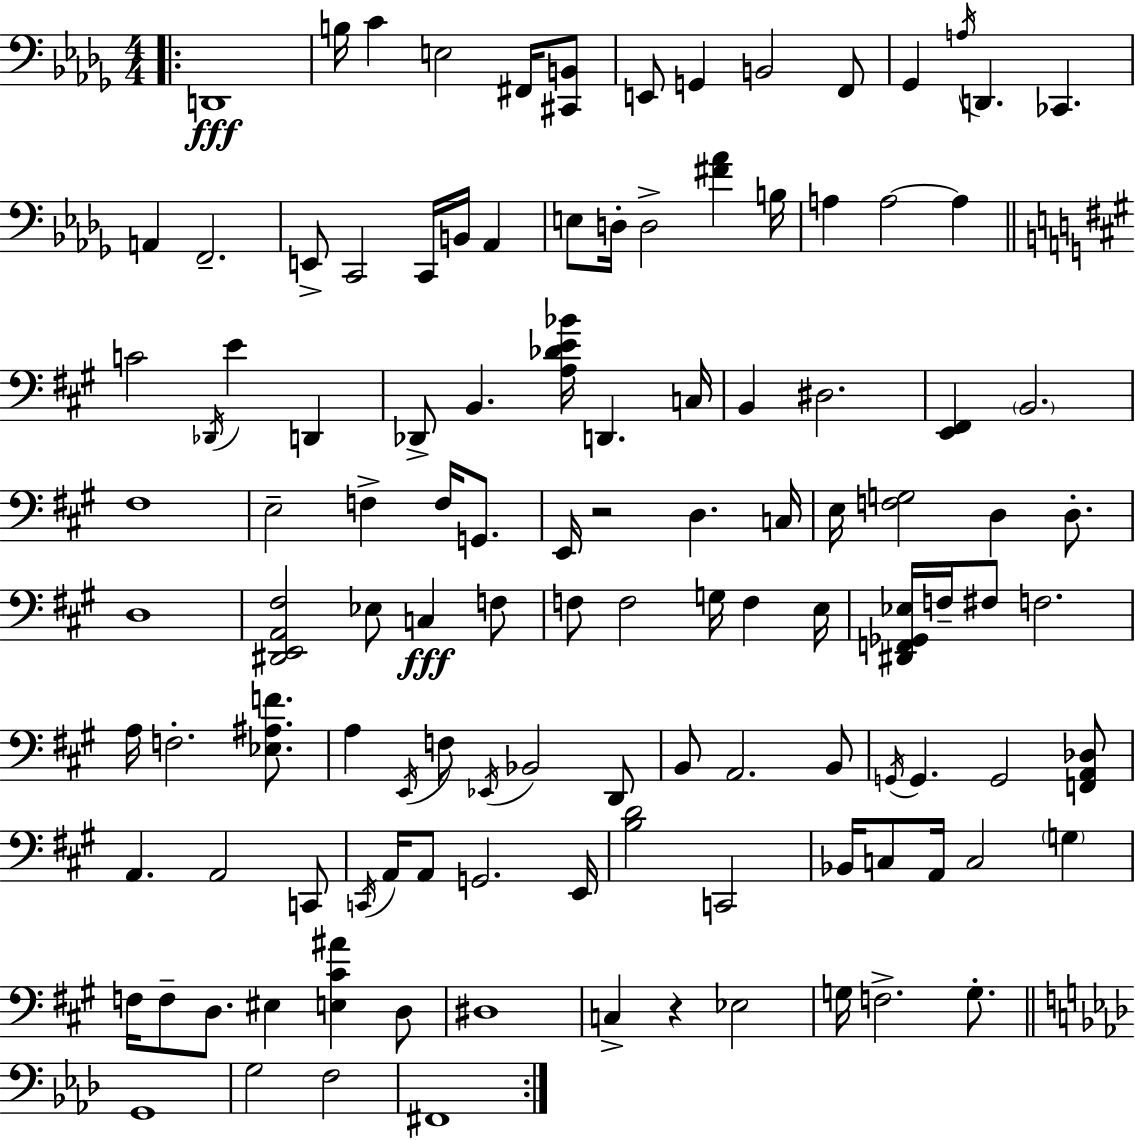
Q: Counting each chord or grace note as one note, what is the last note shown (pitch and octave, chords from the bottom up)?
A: F#2